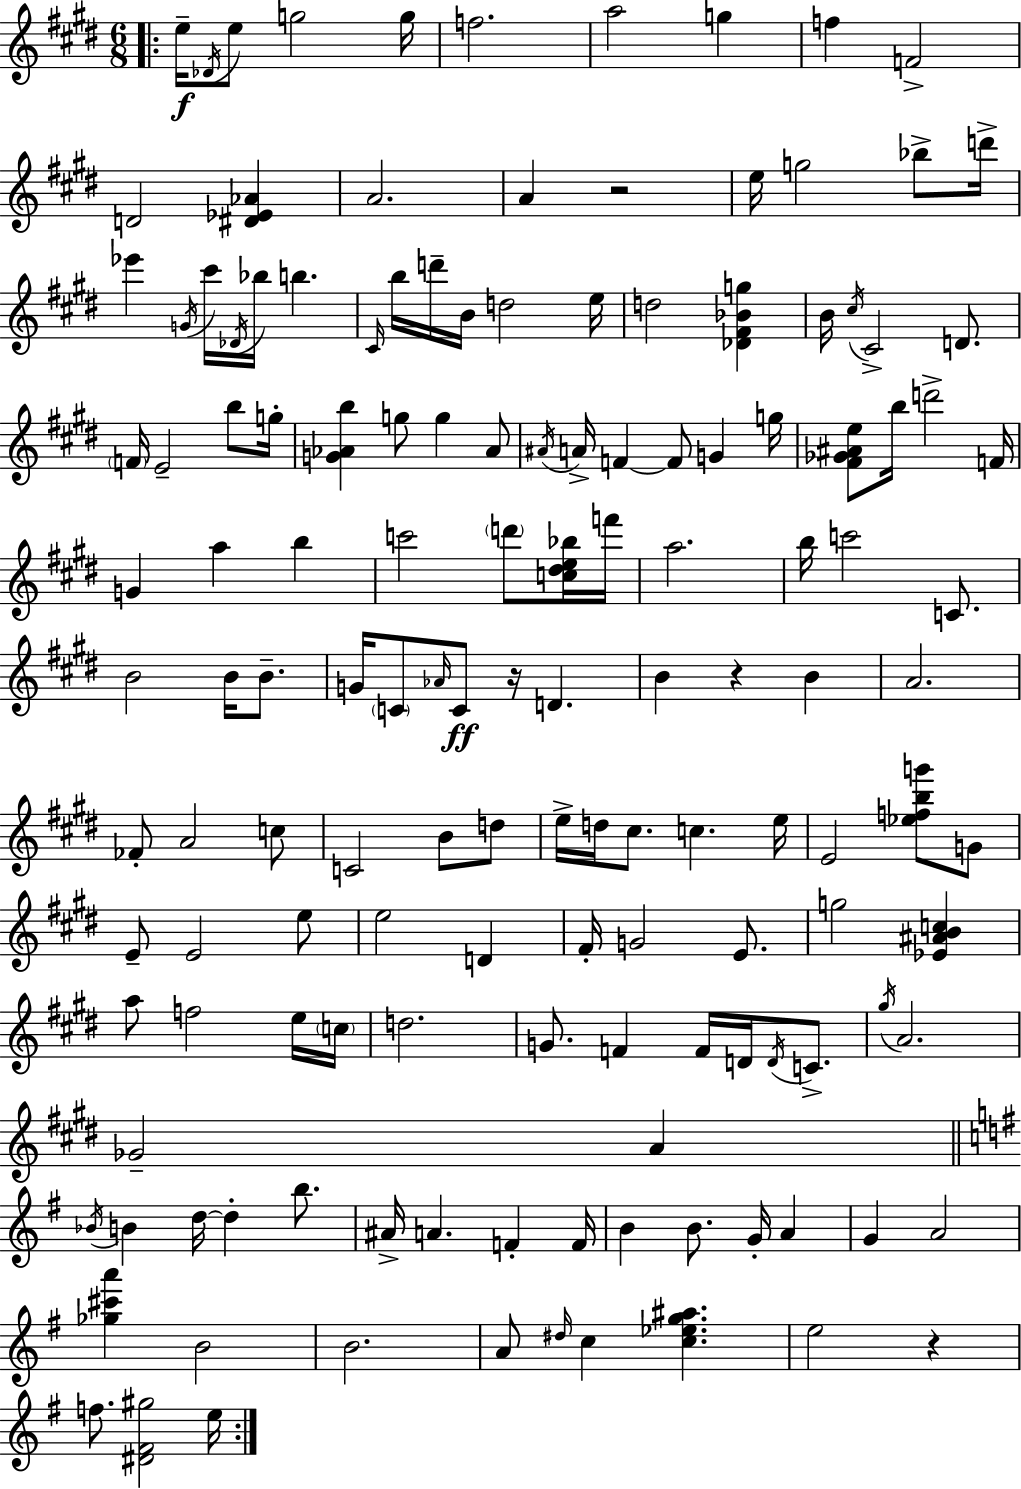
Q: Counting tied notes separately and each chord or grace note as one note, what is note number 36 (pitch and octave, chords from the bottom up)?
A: D4